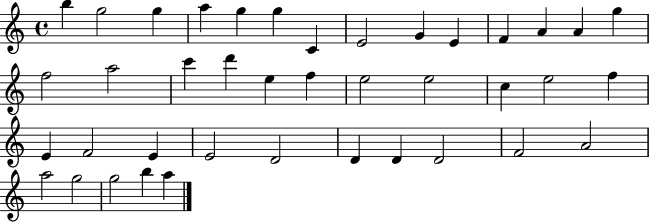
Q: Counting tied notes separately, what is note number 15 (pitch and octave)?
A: F5